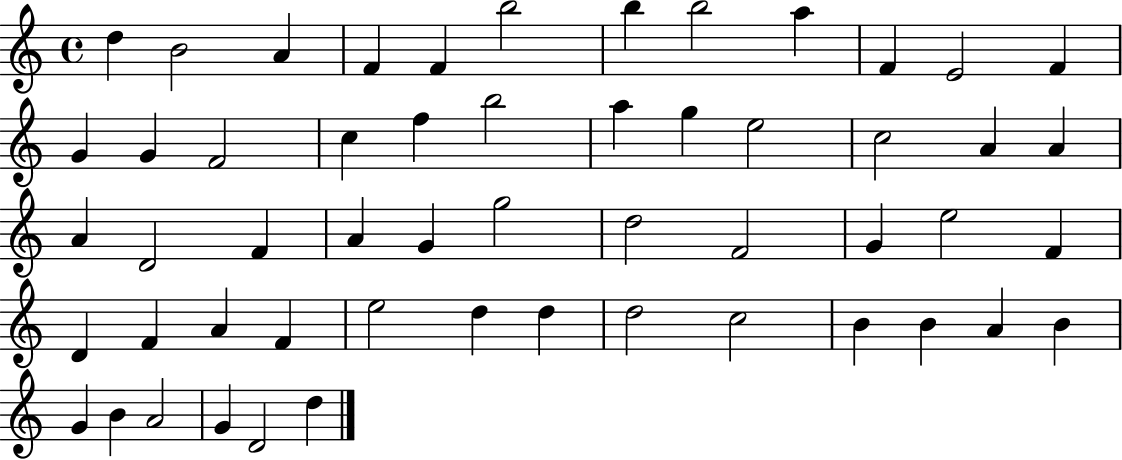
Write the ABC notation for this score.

X:1
T:
M:C
L:1/8
K:C
d2 B4 A2 | F2 F2 b4 | b2 b4 a2 | F2 E4 F2 |
G2 G2 F4 | c2 f2 b4 | a2 g2 e4 | c4 A2 A2 |
A2 D4 F2 | A2 G2 g4 | d4 F4 | G2 e4 F2 |
D2 F2 A2 F2 | e4 d2 d2 | d4 c4 | B2 B2 A2 B2 |
G2 B2 A4 | G2 D4 d2 |]